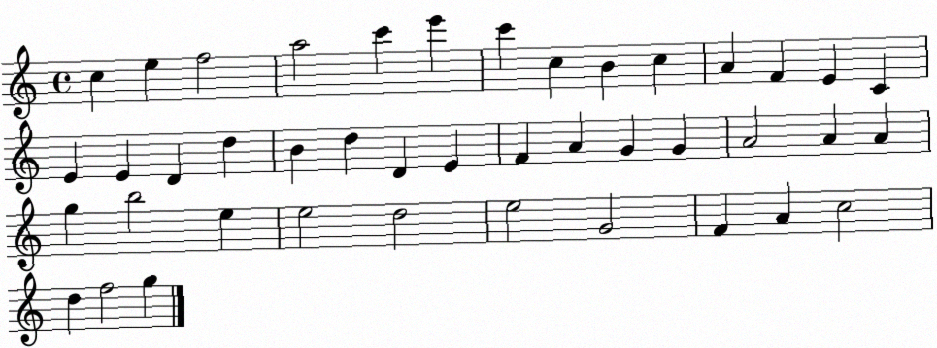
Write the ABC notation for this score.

X:1
T:
M:C
L:1/8
K:C
c2 e2 f4 | a4 c'2 e'2 | c'2 c2 B2 c2 | A2 F2 E2 C2 |
E2 E2 D2 d2 | B2 d2 D2 E2 | F2 A2 G2 G2 | A4 A2 A2 |
g2 b4 e2 | e4 d4 | e4 G4 | F2 A2 c4 |
d2 f4 g2 |]